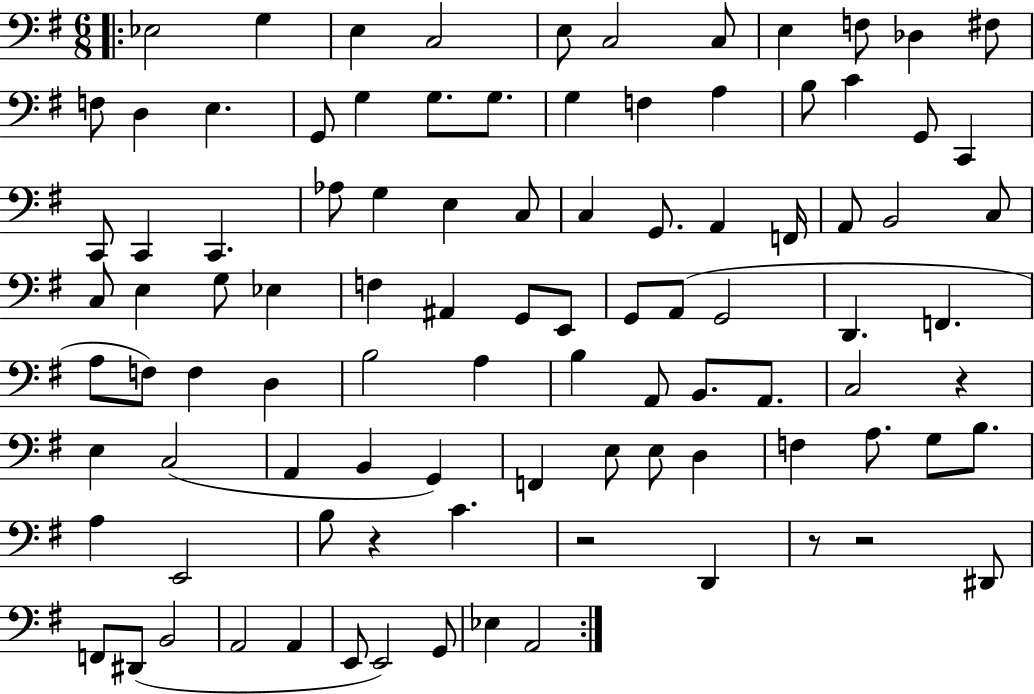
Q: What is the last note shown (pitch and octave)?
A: A2